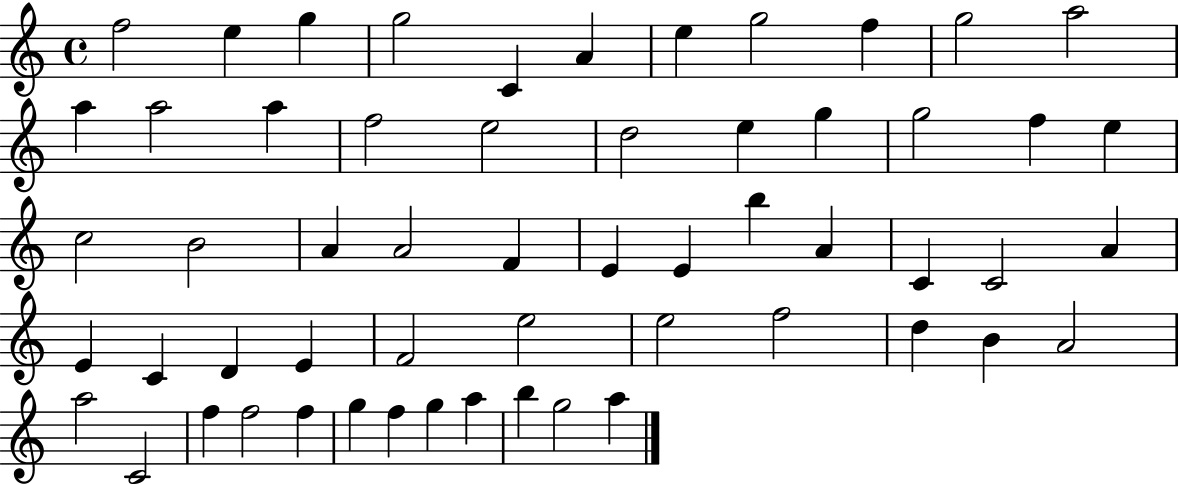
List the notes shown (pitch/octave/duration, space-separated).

F5/h E5/q G5/q G5/h C4/q A4/q E5/q G5/h F5/q G5/h A5/h A5/q A5/h A5/q F5/h E5/h D5/h E5/q G5/q G5/h F5/q E5/q C5/h B4/h A4/q A4/h F4/q E4/q E4/q B5/q A4/q C4/q C4/h A4/q E4/q C4/q D4/q E4/q F4/h E5/h E5/h F5/h D5/q B4/q A4/h A5/h C4/h F5/q F5/h F5/q G5/q F5/q G5/q A5/q B5/q G5/h A5/q